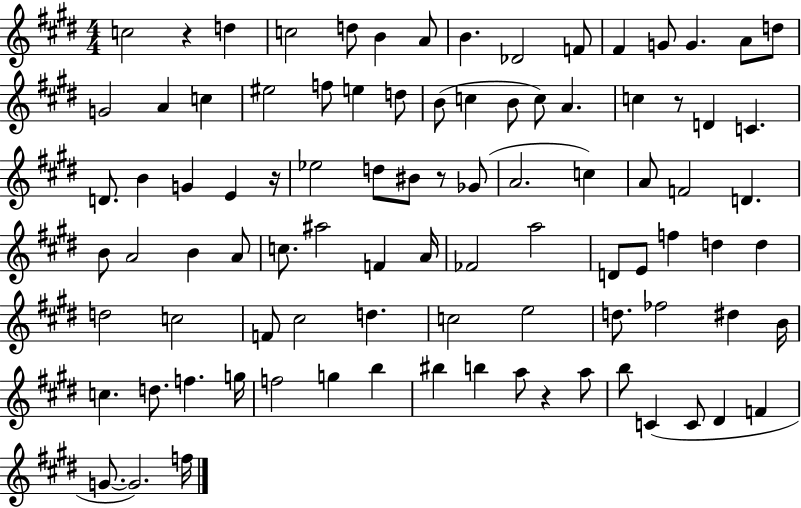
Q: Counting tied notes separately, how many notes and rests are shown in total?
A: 92